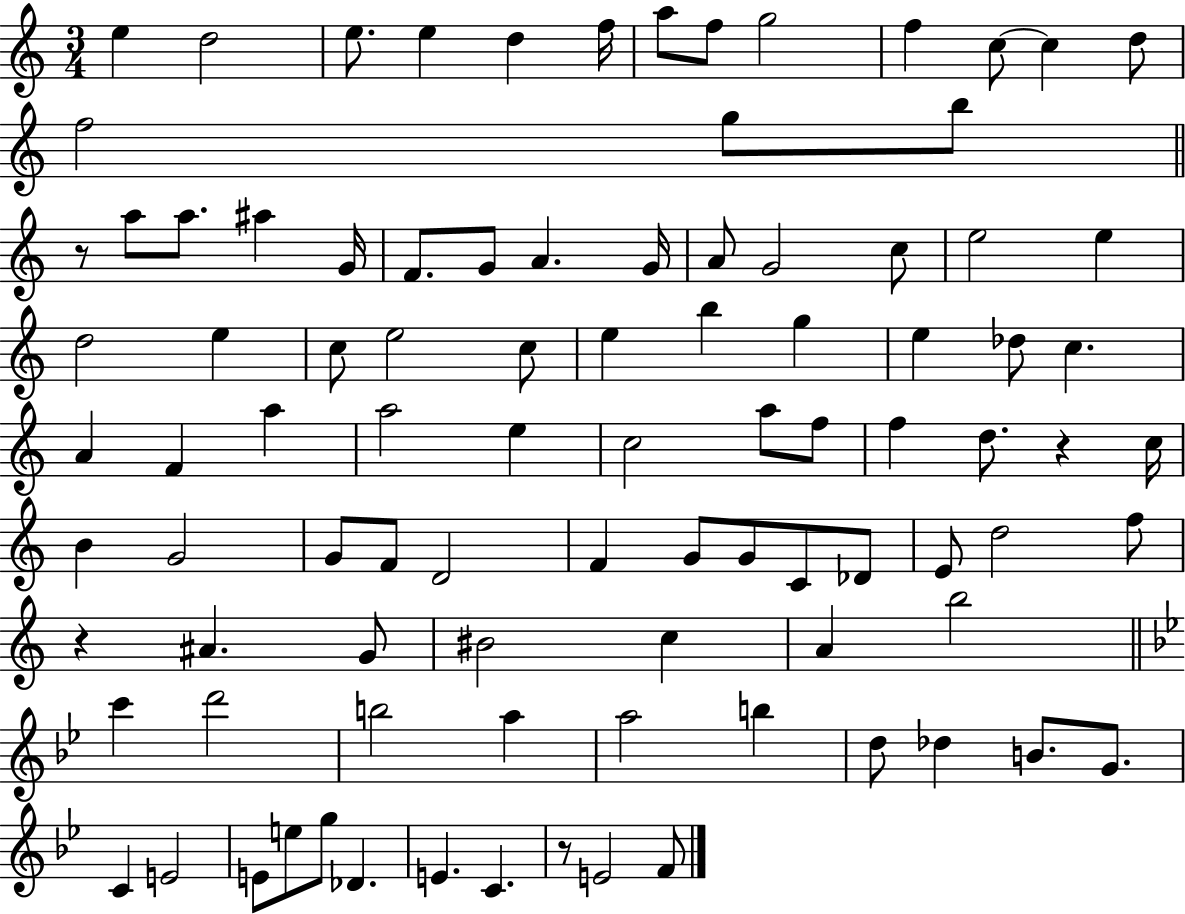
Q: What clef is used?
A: treble